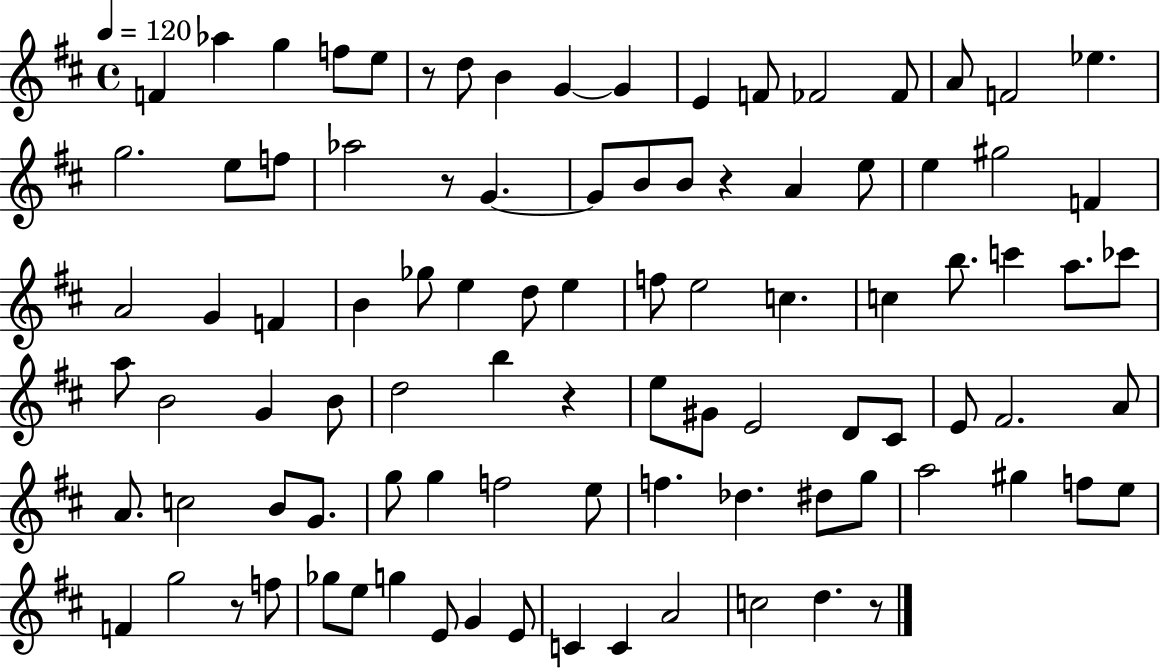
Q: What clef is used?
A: treble